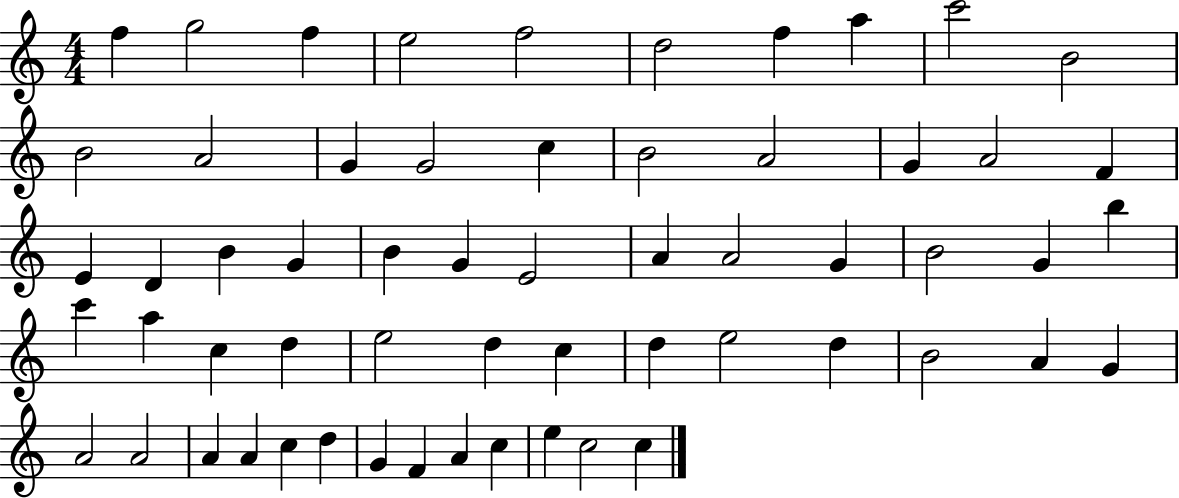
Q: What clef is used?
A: treble